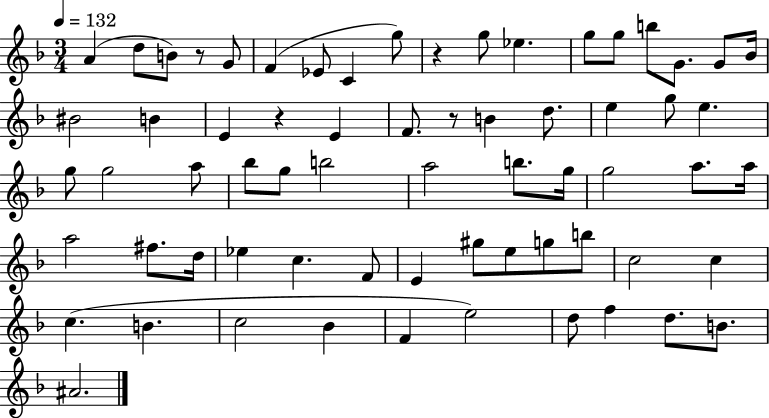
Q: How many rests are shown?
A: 4